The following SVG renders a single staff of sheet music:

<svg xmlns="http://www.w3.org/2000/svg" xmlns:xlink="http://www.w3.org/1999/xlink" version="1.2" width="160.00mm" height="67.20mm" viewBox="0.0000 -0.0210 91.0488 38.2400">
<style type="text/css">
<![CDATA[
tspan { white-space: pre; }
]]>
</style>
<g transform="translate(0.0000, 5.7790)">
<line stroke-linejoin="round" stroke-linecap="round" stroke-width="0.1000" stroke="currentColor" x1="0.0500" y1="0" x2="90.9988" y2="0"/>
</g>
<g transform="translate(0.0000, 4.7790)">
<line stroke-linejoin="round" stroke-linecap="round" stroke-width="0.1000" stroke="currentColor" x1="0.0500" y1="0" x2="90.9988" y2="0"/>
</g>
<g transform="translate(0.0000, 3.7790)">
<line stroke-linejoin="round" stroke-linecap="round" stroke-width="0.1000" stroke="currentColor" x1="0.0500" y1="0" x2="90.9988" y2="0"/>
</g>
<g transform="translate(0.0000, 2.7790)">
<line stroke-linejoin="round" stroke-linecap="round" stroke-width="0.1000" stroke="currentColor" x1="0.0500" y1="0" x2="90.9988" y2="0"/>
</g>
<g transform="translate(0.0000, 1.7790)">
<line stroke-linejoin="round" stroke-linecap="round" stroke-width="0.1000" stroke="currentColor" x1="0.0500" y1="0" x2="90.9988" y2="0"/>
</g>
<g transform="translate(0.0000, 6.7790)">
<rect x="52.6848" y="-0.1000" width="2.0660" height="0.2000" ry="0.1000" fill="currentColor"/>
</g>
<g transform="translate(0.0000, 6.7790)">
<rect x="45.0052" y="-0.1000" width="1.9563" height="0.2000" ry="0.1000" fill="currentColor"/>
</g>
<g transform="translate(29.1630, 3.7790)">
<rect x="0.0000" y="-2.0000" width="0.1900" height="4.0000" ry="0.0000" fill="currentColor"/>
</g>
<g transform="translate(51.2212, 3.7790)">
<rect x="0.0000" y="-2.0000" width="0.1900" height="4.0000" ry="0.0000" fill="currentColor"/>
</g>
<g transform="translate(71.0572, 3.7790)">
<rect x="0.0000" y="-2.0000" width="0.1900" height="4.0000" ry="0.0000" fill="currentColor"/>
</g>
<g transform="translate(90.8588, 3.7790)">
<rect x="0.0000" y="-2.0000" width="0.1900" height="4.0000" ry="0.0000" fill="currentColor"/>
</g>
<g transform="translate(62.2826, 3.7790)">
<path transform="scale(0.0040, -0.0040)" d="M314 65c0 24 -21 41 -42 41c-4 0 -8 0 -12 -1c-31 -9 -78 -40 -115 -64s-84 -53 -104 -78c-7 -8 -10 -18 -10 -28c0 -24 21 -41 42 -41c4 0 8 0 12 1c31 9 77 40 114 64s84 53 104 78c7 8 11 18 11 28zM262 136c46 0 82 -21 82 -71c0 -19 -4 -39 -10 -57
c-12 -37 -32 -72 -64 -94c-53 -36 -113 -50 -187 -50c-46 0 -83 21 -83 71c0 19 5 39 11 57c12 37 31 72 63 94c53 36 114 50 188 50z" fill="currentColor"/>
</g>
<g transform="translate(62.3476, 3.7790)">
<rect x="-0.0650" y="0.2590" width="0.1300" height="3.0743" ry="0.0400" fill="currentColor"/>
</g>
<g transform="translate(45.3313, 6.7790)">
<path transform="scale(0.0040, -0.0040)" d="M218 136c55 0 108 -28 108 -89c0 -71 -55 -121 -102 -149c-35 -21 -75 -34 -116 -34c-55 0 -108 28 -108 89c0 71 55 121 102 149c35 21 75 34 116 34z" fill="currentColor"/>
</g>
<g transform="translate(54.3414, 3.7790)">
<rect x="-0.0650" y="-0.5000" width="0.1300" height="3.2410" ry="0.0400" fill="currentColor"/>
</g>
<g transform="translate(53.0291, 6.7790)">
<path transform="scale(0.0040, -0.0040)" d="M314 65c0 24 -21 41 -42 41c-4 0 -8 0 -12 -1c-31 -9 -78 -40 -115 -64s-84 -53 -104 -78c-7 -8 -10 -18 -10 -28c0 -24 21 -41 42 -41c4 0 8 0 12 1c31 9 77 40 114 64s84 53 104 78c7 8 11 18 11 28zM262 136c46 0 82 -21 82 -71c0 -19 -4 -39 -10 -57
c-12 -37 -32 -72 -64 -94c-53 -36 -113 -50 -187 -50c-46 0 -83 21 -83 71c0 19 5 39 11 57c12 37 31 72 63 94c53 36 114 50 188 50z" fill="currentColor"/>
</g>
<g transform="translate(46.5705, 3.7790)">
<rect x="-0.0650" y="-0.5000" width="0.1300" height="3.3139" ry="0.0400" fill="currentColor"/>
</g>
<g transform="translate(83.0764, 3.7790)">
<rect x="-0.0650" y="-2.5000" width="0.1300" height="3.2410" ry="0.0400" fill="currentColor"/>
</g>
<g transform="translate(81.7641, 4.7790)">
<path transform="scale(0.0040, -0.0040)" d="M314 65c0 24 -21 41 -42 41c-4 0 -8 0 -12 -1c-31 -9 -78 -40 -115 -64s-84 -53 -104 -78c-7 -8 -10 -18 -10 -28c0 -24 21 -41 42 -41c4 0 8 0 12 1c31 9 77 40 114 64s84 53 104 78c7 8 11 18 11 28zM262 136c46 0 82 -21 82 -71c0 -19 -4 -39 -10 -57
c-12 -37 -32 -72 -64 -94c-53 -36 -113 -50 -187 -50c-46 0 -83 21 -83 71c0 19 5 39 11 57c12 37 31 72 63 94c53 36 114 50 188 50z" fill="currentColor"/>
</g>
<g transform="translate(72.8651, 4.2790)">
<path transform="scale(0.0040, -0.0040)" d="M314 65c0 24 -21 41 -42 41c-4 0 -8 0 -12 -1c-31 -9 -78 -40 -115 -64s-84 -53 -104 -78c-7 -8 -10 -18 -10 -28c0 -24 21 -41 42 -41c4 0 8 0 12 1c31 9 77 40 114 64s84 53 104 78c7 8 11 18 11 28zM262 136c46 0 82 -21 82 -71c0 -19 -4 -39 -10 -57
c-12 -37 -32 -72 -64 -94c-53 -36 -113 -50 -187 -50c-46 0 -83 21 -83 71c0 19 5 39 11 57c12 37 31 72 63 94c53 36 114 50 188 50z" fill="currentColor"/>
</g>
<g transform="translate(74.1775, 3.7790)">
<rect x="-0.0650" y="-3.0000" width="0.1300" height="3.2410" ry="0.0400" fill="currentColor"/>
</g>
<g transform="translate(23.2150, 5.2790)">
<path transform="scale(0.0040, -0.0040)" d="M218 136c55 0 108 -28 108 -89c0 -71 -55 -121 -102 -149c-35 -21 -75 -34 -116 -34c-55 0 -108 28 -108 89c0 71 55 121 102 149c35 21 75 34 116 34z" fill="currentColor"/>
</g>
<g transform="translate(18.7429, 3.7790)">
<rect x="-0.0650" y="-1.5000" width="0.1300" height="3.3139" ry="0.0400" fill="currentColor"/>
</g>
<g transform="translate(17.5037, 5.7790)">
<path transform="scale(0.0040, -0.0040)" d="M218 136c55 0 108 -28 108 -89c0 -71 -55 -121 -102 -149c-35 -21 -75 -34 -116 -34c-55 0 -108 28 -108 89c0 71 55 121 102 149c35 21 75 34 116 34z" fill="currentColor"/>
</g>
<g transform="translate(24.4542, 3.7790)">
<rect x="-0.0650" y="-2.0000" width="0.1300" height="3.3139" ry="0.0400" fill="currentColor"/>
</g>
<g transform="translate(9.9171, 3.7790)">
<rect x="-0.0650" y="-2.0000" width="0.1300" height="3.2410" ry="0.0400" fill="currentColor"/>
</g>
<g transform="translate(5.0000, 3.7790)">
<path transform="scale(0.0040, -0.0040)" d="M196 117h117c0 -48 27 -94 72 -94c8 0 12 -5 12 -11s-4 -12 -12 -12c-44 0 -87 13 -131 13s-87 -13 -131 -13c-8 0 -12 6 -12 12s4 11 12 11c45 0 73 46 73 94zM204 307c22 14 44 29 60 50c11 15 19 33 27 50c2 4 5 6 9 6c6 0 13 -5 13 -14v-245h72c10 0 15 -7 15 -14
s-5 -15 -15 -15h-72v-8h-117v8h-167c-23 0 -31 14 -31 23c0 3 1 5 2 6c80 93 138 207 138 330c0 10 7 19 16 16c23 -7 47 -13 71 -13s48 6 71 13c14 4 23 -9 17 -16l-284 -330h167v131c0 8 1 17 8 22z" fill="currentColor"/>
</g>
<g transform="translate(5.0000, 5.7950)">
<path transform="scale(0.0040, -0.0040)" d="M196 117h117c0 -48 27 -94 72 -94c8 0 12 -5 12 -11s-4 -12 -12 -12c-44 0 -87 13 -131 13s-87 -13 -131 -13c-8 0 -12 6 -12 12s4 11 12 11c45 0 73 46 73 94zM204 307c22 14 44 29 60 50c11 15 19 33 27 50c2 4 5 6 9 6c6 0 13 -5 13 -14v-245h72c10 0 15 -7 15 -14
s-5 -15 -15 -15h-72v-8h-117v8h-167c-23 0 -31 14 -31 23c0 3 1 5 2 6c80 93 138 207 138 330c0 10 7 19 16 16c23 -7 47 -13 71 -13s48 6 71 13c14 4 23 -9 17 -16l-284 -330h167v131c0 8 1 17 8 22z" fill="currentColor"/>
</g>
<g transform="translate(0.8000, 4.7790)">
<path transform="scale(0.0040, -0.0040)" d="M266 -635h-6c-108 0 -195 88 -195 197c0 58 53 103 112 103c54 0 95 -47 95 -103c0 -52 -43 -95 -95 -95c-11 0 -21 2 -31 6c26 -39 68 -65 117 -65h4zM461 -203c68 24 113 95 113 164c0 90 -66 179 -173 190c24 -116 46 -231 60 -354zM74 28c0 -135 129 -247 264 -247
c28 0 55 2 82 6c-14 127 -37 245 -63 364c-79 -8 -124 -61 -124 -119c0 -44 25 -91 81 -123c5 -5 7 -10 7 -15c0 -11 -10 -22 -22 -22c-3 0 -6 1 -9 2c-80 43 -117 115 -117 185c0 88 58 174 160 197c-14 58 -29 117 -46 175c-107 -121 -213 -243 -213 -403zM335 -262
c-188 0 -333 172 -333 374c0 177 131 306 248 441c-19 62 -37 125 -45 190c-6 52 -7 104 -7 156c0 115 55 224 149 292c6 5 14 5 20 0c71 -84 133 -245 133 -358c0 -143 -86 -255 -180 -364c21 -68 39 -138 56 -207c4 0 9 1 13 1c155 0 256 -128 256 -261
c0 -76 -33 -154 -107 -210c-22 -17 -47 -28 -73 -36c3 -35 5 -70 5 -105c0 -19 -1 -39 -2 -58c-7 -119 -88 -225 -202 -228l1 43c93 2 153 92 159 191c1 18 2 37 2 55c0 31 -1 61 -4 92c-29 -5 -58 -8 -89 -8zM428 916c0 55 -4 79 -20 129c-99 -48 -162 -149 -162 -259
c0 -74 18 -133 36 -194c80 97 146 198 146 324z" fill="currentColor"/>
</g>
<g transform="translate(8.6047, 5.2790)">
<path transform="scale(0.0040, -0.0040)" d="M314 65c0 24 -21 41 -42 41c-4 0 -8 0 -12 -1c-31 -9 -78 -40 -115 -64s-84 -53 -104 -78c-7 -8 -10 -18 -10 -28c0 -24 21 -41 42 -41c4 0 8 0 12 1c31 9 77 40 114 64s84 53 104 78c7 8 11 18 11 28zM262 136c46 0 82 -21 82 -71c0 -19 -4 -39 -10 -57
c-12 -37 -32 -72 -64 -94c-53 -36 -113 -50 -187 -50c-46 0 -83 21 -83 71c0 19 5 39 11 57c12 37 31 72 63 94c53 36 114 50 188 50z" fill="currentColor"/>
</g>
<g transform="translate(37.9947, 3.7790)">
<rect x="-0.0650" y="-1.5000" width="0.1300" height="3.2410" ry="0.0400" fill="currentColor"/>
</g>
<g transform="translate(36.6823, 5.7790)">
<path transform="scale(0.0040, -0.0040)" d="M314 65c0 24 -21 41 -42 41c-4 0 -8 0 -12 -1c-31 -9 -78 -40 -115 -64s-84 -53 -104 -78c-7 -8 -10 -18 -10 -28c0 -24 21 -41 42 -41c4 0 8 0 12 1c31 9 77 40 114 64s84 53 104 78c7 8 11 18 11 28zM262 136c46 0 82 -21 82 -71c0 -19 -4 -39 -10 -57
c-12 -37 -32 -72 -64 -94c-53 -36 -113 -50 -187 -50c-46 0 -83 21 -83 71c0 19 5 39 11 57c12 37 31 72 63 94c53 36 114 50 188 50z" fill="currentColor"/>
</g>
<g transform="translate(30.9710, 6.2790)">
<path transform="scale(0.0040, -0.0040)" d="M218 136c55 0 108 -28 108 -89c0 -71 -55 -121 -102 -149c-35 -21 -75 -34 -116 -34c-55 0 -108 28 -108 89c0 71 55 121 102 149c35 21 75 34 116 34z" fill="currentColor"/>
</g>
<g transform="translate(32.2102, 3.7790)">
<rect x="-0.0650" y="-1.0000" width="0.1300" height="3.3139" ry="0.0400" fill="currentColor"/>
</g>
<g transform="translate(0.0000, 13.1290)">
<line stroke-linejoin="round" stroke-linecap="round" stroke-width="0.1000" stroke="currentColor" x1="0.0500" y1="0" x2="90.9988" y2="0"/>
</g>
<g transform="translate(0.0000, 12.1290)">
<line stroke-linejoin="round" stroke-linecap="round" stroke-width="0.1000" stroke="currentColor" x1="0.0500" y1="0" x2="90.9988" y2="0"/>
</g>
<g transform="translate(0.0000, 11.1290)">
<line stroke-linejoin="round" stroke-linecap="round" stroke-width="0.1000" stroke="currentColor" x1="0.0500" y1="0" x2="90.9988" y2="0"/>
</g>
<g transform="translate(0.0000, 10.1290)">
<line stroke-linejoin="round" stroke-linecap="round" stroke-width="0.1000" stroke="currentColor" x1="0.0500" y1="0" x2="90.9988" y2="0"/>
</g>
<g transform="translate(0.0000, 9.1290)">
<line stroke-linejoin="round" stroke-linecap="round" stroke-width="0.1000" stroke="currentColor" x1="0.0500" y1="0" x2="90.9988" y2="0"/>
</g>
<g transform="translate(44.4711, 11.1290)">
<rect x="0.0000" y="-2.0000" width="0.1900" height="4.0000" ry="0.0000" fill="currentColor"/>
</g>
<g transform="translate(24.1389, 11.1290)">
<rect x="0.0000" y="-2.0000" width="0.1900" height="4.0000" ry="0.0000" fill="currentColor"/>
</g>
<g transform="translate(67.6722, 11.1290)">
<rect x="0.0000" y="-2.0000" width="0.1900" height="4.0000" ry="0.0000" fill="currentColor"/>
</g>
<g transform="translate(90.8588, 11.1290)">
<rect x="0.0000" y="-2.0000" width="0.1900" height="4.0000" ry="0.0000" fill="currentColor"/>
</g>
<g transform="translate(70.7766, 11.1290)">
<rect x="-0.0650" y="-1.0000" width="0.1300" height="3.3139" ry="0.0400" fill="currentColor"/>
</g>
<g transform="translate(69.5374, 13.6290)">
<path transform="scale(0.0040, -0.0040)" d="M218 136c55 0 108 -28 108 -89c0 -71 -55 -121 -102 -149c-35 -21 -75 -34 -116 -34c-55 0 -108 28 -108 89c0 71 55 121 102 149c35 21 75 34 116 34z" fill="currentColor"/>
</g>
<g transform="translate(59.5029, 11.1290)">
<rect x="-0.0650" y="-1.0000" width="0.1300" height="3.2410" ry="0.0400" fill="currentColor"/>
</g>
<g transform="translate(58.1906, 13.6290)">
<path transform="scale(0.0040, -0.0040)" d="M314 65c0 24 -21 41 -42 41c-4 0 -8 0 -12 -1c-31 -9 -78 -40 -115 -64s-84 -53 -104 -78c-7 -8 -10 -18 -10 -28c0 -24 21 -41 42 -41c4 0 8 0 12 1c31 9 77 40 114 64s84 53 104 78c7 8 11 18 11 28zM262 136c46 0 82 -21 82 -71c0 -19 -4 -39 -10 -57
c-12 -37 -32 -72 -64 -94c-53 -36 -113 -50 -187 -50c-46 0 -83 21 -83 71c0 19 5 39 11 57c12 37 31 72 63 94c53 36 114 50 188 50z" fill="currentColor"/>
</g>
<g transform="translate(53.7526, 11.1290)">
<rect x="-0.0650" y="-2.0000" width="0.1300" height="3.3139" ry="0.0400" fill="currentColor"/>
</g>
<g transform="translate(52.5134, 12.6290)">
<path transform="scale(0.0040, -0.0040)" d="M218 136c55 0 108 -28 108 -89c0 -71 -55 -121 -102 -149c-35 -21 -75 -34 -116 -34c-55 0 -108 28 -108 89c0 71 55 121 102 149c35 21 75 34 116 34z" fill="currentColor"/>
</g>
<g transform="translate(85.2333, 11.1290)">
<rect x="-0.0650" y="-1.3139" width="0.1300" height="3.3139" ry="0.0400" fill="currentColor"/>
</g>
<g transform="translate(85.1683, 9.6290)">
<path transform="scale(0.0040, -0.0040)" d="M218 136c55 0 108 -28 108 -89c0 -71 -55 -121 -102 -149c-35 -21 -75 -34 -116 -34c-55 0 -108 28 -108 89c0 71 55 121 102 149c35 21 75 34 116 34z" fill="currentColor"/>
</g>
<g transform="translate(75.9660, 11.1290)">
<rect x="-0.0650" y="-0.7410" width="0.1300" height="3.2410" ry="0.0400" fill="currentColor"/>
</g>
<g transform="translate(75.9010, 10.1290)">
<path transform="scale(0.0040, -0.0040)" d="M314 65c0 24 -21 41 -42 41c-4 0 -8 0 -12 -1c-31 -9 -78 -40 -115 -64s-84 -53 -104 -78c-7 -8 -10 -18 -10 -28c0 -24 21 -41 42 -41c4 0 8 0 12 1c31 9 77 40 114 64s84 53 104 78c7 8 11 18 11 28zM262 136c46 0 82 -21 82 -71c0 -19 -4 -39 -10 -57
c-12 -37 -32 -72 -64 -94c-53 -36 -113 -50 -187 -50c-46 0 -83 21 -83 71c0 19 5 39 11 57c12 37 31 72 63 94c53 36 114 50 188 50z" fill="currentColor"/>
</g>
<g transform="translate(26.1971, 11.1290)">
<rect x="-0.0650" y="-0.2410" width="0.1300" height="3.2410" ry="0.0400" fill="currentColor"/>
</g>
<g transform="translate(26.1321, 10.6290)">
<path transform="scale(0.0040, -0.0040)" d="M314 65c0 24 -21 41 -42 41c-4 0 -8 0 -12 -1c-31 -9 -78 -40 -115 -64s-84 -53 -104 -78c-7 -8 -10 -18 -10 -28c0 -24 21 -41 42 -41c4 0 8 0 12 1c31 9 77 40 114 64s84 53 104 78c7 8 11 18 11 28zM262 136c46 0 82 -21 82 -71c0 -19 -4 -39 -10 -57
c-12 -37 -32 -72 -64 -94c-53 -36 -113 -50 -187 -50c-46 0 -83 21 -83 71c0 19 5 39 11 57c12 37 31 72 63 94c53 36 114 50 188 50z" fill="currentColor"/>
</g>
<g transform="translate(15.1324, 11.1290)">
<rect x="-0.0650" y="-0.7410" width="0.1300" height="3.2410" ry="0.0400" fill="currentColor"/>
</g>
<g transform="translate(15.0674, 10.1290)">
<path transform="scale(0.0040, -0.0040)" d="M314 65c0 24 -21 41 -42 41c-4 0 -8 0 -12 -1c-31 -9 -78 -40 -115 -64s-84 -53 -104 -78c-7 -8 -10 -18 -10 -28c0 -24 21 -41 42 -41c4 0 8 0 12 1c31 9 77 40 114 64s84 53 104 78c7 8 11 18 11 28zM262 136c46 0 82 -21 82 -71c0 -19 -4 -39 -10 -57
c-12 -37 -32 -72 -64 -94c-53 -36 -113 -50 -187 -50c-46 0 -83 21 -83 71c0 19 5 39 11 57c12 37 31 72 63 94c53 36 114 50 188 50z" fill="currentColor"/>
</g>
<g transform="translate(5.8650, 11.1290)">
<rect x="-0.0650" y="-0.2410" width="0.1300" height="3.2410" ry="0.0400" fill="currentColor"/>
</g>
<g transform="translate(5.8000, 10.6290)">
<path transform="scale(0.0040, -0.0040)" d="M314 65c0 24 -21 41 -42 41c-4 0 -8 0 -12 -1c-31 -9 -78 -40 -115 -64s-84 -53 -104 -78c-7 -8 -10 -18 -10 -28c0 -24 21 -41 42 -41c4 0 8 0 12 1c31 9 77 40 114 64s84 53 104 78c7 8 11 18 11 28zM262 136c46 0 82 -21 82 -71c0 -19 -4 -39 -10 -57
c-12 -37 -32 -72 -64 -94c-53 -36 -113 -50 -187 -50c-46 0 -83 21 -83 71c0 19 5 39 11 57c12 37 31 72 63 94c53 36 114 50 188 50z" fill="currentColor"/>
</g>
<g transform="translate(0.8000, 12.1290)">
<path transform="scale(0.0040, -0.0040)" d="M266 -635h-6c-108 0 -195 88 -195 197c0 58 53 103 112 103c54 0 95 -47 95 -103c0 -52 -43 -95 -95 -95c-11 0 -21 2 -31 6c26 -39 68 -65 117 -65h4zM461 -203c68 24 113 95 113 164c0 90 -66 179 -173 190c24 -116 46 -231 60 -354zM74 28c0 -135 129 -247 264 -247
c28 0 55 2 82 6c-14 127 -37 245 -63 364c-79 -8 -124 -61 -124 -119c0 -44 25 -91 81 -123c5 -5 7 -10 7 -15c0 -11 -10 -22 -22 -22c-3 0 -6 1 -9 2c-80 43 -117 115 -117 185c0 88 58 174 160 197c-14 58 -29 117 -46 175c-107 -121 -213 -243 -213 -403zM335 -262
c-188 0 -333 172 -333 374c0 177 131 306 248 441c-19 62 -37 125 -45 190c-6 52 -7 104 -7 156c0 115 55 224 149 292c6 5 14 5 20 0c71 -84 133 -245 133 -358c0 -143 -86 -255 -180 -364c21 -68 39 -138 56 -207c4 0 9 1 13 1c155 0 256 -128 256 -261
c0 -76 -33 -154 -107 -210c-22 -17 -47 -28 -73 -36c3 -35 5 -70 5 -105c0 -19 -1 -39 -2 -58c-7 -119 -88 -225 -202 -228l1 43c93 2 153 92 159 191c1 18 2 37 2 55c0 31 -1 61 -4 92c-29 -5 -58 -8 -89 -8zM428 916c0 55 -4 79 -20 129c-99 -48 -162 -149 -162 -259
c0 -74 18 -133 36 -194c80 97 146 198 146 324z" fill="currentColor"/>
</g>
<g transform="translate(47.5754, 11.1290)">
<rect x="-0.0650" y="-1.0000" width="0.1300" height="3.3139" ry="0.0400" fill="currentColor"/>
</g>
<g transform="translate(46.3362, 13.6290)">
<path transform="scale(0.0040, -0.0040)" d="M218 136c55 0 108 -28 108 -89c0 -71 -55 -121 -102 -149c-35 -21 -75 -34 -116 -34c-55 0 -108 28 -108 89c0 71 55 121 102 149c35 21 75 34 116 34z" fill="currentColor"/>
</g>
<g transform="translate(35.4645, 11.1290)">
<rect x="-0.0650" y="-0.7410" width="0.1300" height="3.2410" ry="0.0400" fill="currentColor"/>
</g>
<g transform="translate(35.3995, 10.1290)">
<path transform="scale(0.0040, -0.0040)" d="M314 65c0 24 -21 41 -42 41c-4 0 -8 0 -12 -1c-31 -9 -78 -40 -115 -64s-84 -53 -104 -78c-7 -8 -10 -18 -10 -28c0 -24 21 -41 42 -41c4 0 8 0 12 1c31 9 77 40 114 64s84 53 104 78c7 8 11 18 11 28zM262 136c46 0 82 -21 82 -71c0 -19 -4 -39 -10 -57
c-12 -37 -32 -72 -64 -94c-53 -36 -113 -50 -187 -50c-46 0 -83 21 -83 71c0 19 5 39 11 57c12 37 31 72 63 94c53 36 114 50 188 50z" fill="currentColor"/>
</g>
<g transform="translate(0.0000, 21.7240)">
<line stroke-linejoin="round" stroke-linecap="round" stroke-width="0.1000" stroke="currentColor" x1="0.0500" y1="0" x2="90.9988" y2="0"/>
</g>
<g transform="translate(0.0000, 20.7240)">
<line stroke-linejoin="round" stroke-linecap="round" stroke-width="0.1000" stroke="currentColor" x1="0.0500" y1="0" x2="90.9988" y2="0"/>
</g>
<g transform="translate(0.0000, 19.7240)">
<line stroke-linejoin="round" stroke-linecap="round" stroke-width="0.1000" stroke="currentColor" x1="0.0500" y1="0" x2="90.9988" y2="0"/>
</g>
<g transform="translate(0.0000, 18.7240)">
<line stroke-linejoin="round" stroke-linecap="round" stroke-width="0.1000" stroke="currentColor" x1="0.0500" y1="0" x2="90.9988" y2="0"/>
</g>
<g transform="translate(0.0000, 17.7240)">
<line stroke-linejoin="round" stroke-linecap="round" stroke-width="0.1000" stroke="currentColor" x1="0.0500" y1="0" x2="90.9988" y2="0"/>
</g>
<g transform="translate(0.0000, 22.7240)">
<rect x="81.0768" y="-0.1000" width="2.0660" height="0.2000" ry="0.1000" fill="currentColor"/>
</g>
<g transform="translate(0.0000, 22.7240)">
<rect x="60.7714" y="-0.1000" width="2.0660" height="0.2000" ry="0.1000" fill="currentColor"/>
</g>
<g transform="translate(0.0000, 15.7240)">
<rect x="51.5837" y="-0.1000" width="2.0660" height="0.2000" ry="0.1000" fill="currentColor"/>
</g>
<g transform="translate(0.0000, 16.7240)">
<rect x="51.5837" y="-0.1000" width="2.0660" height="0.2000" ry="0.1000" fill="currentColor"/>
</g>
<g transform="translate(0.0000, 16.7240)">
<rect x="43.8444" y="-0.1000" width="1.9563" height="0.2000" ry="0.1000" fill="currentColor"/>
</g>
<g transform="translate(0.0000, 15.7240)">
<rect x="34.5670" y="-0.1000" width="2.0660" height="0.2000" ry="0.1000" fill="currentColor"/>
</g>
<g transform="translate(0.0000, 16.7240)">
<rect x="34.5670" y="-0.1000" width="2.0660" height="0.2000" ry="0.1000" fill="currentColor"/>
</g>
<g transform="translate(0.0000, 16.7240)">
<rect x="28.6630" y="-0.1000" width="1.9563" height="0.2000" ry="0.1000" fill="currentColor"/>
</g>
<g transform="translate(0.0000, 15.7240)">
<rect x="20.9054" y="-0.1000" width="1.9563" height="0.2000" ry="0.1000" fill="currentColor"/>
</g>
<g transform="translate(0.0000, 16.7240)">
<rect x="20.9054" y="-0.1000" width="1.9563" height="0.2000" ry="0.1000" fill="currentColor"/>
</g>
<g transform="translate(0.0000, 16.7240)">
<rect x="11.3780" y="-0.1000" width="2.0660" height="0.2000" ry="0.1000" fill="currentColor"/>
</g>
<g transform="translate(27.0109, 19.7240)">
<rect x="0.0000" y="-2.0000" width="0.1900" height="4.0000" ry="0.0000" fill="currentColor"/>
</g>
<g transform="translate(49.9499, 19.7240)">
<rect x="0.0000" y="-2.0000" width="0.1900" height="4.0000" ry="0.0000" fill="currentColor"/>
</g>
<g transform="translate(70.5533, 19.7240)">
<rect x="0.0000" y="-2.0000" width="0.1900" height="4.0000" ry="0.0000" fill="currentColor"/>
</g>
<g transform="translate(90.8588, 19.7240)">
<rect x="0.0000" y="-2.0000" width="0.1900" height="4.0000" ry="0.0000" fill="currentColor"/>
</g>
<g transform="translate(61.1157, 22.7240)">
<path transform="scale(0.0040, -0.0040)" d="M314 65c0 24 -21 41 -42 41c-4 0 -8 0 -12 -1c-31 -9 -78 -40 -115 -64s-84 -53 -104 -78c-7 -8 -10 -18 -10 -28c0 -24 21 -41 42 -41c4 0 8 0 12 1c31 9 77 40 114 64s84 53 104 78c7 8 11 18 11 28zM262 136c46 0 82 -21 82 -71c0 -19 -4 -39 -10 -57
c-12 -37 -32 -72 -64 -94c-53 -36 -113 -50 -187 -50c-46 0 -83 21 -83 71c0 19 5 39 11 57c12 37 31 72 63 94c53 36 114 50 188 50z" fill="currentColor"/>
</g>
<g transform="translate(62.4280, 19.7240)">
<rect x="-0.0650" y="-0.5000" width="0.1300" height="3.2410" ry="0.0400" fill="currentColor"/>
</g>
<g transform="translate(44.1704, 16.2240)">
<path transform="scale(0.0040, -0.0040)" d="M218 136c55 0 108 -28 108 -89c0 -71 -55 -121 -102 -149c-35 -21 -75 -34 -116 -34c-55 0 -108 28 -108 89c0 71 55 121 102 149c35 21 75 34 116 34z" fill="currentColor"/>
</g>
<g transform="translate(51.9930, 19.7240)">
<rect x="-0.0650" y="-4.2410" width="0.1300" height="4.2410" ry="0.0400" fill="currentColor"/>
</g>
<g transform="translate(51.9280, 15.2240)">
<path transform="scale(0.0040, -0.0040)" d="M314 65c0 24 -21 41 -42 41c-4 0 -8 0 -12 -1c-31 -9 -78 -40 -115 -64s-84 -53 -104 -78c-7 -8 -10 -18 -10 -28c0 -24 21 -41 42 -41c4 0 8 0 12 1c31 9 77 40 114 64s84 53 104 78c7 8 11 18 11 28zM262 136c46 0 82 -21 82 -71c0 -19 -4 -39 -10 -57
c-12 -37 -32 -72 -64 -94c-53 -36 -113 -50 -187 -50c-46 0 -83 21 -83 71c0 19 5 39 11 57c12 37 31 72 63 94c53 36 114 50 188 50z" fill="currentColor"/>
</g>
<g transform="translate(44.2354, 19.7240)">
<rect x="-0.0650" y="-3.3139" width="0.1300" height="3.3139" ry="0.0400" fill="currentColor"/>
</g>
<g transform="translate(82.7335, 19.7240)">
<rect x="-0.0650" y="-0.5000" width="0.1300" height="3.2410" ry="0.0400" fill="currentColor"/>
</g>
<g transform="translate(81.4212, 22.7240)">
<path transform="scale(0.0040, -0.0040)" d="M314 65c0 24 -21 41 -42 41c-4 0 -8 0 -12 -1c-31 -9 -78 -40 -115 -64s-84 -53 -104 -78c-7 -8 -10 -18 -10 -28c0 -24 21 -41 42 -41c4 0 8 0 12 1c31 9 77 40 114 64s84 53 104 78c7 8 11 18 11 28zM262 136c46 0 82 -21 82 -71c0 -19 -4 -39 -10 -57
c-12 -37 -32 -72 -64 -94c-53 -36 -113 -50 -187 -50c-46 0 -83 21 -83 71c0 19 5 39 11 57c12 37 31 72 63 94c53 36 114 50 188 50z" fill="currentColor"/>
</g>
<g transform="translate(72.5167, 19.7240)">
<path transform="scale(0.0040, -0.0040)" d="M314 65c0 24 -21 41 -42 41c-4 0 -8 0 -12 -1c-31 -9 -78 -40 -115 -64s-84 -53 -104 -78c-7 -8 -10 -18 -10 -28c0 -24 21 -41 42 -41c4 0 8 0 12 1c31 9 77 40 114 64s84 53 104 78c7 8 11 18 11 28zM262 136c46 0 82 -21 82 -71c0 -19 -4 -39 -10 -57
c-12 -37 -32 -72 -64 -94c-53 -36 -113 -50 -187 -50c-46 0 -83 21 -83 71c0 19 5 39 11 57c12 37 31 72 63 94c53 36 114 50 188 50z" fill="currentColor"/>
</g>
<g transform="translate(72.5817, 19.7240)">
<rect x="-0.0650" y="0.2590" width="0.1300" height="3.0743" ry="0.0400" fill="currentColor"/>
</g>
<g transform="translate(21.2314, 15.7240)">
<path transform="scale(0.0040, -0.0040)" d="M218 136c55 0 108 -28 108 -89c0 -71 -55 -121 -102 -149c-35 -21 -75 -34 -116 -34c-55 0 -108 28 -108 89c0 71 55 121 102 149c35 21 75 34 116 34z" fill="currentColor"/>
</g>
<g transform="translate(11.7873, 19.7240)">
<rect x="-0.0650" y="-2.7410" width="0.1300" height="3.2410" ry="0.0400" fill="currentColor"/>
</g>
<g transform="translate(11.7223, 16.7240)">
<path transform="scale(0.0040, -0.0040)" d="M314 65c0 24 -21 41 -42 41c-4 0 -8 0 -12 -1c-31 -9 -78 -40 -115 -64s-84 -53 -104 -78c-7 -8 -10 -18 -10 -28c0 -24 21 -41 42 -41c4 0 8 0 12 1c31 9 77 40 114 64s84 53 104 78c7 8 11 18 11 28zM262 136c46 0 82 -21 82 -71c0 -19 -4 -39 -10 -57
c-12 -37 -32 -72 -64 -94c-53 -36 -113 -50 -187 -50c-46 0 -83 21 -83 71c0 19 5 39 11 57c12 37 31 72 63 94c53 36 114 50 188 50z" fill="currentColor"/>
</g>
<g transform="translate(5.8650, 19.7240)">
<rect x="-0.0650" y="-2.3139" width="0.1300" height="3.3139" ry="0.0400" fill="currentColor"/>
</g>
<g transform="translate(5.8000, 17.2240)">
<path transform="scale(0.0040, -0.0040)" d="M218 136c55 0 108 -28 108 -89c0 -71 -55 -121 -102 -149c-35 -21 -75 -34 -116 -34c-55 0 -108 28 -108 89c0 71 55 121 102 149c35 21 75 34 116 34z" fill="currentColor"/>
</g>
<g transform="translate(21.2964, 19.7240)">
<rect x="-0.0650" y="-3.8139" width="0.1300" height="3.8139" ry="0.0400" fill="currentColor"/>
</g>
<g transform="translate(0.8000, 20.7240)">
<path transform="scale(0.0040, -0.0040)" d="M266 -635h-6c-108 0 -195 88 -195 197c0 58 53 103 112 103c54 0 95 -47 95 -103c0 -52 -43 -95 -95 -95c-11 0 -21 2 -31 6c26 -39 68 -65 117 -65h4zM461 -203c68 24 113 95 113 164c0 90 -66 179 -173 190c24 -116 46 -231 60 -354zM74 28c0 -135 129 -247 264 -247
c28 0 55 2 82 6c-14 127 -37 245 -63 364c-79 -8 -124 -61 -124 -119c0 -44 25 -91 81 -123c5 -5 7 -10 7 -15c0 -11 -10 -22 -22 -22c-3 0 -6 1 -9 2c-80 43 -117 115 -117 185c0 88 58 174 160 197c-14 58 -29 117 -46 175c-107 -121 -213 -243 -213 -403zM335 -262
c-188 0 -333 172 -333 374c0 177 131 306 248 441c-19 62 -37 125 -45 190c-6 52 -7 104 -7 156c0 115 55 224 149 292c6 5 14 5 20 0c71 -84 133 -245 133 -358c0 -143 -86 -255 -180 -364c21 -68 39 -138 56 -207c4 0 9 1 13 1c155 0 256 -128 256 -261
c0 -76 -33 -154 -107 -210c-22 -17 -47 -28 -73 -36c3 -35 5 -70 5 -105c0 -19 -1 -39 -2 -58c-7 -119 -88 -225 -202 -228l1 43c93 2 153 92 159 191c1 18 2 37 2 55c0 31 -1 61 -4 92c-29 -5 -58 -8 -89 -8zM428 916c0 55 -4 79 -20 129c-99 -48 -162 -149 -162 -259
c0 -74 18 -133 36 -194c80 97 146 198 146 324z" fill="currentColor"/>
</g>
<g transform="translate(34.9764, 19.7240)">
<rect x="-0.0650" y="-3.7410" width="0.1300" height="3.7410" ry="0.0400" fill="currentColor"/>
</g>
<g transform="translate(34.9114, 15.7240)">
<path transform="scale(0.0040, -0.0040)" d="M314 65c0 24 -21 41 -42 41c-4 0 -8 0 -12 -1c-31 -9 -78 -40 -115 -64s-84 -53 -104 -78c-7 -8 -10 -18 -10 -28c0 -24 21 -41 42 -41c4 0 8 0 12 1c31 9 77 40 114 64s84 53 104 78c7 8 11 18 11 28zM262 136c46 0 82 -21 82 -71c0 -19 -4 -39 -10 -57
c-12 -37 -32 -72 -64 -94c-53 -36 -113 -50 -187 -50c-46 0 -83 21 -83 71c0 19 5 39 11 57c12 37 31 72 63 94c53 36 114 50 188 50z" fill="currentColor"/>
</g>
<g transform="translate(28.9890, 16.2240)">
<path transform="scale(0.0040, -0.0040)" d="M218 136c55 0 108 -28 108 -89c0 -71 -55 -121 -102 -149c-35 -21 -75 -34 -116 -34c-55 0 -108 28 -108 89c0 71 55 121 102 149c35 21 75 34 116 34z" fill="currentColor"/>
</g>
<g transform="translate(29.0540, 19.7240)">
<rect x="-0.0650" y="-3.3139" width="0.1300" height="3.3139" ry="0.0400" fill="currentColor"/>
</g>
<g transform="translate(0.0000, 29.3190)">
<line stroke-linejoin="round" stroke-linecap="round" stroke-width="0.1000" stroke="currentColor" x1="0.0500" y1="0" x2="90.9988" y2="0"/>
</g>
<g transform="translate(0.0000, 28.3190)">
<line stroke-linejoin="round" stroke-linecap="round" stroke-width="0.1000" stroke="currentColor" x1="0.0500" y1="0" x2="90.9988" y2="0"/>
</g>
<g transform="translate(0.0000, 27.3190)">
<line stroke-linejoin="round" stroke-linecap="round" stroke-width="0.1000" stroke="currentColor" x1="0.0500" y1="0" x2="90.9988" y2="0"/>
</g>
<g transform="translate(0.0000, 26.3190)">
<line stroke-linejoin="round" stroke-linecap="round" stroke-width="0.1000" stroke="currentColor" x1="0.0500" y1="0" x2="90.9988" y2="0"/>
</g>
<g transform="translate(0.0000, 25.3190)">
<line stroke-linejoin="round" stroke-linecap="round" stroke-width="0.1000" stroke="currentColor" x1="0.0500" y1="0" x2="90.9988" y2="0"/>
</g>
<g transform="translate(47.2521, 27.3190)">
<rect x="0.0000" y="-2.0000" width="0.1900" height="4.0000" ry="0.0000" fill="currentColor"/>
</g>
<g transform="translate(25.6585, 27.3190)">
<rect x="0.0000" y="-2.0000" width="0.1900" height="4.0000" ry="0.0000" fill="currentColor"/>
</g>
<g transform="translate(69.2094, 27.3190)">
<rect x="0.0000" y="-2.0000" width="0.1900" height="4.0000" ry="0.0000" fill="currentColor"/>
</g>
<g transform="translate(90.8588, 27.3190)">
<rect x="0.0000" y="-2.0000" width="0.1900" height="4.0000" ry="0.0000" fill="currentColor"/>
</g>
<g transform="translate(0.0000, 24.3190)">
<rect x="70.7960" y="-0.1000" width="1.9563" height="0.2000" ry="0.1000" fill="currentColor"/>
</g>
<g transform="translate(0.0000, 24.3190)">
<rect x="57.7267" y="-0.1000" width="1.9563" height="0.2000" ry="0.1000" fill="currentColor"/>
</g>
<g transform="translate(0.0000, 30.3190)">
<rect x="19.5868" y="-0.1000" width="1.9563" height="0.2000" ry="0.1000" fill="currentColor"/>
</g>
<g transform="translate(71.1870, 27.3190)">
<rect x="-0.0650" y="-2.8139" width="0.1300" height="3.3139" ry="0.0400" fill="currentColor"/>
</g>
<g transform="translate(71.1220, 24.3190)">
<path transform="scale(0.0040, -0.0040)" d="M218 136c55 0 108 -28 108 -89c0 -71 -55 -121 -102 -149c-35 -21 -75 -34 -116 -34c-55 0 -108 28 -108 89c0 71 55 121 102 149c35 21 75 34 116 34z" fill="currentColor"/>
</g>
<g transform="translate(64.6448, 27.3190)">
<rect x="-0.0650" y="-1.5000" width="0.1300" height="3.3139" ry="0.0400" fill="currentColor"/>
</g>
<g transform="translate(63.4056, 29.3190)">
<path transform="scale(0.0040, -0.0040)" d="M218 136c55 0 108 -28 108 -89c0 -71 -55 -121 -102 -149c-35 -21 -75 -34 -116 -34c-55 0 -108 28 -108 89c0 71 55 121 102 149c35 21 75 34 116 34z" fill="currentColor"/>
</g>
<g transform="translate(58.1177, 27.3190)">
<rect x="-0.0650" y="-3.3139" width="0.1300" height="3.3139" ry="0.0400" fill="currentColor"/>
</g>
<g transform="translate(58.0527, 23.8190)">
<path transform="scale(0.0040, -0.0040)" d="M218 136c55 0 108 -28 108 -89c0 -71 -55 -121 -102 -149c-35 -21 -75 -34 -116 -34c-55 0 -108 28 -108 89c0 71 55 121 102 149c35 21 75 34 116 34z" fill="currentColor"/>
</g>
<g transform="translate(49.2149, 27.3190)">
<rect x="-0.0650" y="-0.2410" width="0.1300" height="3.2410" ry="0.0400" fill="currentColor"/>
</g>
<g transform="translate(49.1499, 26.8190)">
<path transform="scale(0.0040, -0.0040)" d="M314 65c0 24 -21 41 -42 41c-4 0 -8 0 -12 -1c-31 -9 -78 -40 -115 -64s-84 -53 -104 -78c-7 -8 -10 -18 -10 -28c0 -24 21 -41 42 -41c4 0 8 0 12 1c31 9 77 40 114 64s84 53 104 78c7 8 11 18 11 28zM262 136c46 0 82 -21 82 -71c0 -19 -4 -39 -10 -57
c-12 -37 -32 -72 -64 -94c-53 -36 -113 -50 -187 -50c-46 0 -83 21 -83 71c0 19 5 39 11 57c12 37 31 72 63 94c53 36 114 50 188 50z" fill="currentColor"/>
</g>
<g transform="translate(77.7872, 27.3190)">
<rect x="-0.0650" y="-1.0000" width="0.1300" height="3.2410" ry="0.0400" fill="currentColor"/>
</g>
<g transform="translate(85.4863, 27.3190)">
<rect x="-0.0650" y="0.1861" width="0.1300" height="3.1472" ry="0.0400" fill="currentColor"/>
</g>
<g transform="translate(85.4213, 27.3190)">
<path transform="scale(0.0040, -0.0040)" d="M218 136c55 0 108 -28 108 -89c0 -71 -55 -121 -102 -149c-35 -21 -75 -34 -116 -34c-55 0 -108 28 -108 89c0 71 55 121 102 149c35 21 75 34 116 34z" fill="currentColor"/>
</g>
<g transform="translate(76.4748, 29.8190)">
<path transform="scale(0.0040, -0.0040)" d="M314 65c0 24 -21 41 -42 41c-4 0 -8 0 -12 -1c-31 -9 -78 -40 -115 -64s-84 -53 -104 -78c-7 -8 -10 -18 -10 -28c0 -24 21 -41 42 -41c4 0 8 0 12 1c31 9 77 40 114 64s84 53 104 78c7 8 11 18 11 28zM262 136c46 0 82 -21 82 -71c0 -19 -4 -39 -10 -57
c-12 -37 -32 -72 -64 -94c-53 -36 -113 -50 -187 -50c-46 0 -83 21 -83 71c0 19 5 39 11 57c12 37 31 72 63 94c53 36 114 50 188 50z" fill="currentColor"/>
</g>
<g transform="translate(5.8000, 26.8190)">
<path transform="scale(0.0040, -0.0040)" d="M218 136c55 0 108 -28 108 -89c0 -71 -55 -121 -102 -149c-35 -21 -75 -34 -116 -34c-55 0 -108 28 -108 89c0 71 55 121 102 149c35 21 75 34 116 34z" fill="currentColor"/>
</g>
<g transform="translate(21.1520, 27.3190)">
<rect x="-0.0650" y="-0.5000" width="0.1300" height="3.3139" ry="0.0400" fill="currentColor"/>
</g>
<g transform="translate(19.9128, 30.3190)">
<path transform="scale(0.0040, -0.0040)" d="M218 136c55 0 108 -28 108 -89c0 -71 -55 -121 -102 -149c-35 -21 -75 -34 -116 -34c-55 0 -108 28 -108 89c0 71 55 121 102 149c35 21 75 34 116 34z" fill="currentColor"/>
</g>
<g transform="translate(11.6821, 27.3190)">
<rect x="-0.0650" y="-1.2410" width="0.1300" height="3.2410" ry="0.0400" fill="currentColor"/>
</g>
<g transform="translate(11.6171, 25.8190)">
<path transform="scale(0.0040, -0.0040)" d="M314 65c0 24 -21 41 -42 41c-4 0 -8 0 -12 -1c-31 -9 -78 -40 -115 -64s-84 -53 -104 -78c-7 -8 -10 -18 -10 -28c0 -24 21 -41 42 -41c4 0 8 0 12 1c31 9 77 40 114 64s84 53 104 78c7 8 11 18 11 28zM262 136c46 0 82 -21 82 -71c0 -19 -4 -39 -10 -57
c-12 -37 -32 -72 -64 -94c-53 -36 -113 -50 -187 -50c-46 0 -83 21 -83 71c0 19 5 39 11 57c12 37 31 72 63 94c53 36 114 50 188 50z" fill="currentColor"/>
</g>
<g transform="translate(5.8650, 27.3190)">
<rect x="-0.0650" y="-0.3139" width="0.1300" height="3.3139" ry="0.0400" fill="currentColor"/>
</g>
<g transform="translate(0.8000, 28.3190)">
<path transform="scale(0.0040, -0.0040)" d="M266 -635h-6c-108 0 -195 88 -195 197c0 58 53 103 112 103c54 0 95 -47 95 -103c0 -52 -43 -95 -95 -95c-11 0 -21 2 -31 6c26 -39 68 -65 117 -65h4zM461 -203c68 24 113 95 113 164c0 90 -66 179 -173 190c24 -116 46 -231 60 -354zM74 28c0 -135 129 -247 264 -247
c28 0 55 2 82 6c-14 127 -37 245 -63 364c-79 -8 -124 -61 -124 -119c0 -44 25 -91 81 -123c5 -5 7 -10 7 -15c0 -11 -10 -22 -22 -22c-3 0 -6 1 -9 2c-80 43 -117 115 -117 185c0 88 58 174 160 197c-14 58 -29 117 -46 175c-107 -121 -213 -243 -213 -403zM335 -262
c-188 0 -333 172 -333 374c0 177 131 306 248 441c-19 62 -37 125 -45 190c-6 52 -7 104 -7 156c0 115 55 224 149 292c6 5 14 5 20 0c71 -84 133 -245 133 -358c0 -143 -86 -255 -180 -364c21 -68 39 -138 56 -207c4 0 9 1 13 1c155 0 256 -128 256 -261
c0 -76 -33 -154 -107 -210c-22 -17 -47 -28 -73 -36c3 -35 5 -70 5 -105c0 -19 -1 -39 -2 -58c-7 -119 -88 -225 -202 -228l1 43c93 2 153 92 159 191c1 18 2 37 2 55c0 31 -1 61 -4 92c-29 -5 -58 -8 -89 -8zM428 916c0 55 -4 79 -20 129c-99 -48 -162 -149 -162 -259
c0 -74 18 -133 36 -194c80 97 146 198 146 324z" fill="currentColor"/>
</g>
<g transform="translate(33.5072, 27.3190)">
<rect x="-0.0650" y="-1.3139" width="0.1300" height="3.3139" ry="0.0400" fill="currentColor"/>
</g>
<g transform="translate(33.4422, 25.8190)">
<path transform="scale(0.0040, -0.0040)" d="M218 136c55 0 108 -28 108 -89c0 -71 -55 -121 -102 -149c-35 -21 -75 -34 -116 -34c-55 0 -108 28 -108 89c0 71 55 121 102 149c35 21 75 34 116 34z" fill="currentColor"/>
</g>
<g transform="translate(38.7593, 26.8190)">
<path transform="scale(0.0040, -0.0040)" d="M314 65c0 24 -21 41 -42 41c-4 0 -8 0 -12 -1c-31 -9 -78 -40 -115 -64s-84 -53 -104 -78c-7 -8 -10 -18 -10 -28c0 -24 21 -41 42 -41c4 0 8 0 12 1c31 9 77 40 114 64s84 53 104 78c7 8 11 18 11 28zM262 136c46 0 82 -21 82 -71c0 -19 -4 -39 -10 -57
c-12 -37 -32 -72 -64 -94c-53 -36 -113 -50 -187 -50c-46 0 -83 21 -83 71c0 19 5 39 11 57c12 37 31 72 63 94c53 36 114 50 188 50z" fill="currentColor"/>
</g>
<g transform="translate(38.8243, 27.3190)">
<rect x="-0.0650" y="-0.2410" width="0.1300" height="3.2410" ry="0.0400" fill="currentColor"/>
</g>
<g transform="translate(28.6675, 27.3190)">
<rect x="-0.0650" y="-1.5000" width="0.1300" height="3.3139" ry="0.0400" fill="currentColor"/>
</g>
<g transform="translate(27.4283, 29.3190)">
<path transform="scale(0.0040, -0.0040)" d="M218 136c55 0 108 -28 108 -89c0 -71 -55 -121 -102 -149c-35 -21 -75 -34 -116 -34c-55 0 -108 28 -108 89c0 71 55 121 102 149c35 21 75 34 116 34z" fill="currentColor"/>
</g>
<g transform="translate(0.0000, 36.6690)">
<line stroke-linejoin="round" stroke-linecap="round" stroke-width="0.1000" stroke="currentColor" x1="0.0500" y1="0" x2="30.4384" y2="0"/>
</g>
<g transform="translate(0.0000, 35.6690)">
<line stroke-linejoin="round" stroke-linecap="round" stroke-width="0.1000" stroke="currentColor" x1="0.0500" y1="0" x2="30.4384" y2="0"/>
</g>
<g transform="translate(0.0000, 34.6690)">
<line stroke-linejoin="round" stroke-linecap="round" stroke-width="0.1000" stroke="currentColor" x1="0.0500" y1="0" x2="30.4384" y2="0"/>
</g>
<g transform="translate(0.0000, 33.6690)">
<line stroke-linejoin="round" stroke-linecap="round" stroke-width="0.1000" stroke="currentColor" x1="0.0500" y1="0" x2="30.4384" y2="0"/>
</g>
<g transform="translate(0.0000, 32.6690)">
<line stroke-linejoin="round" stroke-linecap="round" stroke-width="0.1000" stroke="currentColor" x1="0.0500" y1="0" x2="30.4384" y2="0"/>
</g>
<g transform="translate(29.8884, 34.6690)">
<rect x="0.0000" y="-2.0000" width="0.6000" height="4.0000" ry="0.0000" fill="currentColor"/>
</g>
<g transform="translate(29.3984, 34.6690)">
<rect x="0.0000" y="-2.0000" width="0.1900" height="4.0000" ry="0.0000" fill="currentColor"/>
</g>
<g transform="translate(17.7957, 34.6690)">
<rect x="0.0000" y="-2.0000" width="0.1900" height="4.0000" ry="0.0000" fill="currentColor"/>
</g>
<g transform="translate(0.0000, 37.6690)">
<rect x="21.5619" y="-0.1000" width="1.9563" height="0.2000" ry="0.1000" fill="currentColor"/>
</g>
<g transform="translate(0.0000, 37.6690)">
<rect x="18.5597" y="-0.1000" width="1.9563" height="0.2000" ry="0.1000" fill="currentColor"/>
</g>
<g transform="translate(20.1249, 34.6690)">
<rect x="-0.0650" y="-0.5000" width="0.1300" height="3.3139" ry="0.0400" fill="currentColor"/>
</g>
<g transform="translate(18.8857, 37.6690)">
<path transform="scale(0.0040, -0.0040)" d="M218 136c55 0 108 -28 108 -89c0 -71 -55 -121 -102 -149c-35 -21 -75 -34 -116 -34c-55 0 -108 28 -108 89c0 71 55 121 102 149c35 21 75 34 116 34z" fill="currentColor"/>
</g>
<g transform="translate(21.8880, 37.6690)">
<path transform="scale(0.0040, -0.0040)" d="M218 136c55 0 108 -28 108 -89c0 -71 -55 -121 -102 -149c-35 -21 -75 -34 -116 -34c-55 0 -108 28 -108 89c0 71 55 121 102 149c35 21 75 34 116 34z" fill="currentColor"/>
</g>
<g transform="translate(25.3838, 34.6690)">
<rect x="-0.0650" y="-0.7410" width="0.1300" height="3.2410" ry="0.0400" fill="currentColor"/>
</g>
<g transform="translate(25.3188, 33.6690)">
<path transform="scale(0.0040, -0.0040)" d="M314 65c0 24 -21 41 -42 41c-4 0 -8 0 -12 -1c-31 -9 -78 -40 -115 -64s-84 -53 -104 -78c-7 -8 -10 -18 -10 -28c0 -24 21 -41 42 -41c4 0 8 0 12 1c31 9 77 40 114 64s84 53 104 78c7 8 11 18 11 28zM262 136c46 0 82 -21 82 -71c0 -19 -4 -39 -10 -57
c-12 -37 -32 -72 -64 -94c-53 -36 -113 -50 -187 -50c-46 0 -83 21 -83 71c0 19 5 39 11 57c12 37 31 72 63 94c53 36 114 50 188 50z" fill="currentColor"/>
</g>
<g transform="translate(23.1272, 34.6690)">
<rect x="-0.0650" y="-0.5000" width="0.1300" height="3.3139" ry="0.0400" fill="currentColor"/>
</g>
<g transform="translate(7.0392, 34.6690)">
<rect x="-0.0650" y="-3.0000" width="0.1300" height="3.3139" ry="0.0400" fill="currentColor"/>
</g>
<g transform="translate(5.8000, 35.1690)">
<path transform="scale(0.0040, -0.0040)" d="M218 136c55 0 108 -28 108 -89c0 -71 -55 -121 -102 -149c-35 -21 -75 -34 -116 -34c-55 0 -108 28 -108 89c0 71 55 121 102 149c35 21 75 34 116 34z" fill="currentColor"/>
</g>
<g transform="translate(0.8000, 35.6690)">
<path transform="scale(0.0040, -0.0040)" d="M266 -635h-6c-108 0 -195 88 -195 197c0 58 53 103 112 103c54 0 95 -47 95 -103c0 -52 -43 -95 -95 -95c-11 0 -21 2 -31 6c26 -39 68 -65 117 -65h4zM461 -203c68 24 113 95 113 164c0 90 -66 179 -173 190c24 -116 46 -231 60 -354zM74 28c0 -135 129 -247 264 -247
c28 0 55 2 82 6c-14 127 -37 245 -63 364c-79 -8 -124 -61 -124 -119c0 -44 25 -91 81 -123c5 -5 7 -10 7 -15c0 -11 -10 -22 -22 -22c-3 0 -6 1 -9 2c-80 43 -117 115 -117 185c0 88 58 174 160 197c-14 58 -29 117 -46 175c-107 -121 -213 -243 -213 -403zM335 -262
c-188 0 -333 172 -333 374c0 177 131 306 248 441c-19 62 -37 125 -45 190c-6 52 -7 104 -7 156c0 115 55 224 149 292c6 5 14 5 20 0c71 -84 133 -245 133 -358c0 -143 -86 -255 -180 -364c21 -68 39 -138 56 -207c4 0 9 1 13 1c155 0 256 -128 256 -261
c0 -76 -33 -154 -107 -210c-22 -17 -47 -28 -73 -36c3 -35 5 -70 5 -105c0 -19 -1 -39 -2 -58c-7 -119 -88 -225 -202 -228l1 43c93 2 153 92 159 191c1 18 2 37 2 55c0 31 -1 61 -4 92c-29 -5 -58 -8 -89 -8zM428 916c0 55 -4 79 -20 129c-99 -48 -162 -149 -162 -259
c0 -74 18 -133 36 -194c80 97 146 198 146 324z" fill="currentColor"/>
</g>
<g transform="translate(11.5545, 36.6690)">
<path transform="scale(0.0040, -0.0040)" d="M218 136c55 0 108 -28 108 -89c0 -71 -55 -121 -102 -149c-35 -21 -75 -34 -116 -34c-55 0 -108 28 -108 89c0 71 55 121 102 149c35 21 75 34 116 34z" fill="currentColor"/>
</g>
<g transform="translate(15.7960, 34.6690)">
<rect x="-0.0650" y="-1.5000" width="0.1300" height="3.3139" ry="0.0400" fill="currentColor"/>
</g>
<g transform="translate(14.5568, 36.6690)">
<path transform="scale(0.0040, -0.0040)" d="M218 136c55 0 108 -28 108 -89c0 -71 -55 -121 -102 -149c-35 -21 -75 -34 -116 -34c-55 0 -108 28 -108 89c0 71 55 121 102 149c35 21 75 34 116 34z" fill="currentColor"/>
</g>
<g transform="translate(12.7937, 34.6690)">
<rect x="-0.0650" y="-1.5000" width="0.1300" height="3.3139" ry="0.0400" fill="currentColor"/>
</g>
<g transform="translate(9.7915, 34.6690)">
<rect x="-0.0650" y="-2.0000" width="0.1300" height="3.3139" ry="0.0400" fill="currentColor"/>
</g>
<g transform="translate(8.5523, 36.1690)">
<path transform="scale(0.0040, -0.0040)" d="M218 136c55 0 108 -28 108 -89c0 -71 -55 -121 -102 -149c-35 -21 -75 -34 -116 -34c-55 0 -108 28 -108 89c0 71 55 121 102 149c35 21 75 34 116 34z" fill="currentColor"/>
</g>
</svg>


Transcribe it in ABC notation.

X:1
T:
M:4/4
L:1/8
K:C
F4 E2 F2 | D2 E4 C2 | C4 B4 | A4 G4 |
c4 d4 | c4 d4 | D2 F2 D4 | D2 d4 e2 |
g2 a4 c'2 | b2 c'4 b2 | d'4 C4 | B4 C4 |
c2 e4 C2 | E2 e2 c4 | c4 b2 E2 | a2 D4 B2 |
A2 F2 E2 E2 | C2 C2 d4 |]